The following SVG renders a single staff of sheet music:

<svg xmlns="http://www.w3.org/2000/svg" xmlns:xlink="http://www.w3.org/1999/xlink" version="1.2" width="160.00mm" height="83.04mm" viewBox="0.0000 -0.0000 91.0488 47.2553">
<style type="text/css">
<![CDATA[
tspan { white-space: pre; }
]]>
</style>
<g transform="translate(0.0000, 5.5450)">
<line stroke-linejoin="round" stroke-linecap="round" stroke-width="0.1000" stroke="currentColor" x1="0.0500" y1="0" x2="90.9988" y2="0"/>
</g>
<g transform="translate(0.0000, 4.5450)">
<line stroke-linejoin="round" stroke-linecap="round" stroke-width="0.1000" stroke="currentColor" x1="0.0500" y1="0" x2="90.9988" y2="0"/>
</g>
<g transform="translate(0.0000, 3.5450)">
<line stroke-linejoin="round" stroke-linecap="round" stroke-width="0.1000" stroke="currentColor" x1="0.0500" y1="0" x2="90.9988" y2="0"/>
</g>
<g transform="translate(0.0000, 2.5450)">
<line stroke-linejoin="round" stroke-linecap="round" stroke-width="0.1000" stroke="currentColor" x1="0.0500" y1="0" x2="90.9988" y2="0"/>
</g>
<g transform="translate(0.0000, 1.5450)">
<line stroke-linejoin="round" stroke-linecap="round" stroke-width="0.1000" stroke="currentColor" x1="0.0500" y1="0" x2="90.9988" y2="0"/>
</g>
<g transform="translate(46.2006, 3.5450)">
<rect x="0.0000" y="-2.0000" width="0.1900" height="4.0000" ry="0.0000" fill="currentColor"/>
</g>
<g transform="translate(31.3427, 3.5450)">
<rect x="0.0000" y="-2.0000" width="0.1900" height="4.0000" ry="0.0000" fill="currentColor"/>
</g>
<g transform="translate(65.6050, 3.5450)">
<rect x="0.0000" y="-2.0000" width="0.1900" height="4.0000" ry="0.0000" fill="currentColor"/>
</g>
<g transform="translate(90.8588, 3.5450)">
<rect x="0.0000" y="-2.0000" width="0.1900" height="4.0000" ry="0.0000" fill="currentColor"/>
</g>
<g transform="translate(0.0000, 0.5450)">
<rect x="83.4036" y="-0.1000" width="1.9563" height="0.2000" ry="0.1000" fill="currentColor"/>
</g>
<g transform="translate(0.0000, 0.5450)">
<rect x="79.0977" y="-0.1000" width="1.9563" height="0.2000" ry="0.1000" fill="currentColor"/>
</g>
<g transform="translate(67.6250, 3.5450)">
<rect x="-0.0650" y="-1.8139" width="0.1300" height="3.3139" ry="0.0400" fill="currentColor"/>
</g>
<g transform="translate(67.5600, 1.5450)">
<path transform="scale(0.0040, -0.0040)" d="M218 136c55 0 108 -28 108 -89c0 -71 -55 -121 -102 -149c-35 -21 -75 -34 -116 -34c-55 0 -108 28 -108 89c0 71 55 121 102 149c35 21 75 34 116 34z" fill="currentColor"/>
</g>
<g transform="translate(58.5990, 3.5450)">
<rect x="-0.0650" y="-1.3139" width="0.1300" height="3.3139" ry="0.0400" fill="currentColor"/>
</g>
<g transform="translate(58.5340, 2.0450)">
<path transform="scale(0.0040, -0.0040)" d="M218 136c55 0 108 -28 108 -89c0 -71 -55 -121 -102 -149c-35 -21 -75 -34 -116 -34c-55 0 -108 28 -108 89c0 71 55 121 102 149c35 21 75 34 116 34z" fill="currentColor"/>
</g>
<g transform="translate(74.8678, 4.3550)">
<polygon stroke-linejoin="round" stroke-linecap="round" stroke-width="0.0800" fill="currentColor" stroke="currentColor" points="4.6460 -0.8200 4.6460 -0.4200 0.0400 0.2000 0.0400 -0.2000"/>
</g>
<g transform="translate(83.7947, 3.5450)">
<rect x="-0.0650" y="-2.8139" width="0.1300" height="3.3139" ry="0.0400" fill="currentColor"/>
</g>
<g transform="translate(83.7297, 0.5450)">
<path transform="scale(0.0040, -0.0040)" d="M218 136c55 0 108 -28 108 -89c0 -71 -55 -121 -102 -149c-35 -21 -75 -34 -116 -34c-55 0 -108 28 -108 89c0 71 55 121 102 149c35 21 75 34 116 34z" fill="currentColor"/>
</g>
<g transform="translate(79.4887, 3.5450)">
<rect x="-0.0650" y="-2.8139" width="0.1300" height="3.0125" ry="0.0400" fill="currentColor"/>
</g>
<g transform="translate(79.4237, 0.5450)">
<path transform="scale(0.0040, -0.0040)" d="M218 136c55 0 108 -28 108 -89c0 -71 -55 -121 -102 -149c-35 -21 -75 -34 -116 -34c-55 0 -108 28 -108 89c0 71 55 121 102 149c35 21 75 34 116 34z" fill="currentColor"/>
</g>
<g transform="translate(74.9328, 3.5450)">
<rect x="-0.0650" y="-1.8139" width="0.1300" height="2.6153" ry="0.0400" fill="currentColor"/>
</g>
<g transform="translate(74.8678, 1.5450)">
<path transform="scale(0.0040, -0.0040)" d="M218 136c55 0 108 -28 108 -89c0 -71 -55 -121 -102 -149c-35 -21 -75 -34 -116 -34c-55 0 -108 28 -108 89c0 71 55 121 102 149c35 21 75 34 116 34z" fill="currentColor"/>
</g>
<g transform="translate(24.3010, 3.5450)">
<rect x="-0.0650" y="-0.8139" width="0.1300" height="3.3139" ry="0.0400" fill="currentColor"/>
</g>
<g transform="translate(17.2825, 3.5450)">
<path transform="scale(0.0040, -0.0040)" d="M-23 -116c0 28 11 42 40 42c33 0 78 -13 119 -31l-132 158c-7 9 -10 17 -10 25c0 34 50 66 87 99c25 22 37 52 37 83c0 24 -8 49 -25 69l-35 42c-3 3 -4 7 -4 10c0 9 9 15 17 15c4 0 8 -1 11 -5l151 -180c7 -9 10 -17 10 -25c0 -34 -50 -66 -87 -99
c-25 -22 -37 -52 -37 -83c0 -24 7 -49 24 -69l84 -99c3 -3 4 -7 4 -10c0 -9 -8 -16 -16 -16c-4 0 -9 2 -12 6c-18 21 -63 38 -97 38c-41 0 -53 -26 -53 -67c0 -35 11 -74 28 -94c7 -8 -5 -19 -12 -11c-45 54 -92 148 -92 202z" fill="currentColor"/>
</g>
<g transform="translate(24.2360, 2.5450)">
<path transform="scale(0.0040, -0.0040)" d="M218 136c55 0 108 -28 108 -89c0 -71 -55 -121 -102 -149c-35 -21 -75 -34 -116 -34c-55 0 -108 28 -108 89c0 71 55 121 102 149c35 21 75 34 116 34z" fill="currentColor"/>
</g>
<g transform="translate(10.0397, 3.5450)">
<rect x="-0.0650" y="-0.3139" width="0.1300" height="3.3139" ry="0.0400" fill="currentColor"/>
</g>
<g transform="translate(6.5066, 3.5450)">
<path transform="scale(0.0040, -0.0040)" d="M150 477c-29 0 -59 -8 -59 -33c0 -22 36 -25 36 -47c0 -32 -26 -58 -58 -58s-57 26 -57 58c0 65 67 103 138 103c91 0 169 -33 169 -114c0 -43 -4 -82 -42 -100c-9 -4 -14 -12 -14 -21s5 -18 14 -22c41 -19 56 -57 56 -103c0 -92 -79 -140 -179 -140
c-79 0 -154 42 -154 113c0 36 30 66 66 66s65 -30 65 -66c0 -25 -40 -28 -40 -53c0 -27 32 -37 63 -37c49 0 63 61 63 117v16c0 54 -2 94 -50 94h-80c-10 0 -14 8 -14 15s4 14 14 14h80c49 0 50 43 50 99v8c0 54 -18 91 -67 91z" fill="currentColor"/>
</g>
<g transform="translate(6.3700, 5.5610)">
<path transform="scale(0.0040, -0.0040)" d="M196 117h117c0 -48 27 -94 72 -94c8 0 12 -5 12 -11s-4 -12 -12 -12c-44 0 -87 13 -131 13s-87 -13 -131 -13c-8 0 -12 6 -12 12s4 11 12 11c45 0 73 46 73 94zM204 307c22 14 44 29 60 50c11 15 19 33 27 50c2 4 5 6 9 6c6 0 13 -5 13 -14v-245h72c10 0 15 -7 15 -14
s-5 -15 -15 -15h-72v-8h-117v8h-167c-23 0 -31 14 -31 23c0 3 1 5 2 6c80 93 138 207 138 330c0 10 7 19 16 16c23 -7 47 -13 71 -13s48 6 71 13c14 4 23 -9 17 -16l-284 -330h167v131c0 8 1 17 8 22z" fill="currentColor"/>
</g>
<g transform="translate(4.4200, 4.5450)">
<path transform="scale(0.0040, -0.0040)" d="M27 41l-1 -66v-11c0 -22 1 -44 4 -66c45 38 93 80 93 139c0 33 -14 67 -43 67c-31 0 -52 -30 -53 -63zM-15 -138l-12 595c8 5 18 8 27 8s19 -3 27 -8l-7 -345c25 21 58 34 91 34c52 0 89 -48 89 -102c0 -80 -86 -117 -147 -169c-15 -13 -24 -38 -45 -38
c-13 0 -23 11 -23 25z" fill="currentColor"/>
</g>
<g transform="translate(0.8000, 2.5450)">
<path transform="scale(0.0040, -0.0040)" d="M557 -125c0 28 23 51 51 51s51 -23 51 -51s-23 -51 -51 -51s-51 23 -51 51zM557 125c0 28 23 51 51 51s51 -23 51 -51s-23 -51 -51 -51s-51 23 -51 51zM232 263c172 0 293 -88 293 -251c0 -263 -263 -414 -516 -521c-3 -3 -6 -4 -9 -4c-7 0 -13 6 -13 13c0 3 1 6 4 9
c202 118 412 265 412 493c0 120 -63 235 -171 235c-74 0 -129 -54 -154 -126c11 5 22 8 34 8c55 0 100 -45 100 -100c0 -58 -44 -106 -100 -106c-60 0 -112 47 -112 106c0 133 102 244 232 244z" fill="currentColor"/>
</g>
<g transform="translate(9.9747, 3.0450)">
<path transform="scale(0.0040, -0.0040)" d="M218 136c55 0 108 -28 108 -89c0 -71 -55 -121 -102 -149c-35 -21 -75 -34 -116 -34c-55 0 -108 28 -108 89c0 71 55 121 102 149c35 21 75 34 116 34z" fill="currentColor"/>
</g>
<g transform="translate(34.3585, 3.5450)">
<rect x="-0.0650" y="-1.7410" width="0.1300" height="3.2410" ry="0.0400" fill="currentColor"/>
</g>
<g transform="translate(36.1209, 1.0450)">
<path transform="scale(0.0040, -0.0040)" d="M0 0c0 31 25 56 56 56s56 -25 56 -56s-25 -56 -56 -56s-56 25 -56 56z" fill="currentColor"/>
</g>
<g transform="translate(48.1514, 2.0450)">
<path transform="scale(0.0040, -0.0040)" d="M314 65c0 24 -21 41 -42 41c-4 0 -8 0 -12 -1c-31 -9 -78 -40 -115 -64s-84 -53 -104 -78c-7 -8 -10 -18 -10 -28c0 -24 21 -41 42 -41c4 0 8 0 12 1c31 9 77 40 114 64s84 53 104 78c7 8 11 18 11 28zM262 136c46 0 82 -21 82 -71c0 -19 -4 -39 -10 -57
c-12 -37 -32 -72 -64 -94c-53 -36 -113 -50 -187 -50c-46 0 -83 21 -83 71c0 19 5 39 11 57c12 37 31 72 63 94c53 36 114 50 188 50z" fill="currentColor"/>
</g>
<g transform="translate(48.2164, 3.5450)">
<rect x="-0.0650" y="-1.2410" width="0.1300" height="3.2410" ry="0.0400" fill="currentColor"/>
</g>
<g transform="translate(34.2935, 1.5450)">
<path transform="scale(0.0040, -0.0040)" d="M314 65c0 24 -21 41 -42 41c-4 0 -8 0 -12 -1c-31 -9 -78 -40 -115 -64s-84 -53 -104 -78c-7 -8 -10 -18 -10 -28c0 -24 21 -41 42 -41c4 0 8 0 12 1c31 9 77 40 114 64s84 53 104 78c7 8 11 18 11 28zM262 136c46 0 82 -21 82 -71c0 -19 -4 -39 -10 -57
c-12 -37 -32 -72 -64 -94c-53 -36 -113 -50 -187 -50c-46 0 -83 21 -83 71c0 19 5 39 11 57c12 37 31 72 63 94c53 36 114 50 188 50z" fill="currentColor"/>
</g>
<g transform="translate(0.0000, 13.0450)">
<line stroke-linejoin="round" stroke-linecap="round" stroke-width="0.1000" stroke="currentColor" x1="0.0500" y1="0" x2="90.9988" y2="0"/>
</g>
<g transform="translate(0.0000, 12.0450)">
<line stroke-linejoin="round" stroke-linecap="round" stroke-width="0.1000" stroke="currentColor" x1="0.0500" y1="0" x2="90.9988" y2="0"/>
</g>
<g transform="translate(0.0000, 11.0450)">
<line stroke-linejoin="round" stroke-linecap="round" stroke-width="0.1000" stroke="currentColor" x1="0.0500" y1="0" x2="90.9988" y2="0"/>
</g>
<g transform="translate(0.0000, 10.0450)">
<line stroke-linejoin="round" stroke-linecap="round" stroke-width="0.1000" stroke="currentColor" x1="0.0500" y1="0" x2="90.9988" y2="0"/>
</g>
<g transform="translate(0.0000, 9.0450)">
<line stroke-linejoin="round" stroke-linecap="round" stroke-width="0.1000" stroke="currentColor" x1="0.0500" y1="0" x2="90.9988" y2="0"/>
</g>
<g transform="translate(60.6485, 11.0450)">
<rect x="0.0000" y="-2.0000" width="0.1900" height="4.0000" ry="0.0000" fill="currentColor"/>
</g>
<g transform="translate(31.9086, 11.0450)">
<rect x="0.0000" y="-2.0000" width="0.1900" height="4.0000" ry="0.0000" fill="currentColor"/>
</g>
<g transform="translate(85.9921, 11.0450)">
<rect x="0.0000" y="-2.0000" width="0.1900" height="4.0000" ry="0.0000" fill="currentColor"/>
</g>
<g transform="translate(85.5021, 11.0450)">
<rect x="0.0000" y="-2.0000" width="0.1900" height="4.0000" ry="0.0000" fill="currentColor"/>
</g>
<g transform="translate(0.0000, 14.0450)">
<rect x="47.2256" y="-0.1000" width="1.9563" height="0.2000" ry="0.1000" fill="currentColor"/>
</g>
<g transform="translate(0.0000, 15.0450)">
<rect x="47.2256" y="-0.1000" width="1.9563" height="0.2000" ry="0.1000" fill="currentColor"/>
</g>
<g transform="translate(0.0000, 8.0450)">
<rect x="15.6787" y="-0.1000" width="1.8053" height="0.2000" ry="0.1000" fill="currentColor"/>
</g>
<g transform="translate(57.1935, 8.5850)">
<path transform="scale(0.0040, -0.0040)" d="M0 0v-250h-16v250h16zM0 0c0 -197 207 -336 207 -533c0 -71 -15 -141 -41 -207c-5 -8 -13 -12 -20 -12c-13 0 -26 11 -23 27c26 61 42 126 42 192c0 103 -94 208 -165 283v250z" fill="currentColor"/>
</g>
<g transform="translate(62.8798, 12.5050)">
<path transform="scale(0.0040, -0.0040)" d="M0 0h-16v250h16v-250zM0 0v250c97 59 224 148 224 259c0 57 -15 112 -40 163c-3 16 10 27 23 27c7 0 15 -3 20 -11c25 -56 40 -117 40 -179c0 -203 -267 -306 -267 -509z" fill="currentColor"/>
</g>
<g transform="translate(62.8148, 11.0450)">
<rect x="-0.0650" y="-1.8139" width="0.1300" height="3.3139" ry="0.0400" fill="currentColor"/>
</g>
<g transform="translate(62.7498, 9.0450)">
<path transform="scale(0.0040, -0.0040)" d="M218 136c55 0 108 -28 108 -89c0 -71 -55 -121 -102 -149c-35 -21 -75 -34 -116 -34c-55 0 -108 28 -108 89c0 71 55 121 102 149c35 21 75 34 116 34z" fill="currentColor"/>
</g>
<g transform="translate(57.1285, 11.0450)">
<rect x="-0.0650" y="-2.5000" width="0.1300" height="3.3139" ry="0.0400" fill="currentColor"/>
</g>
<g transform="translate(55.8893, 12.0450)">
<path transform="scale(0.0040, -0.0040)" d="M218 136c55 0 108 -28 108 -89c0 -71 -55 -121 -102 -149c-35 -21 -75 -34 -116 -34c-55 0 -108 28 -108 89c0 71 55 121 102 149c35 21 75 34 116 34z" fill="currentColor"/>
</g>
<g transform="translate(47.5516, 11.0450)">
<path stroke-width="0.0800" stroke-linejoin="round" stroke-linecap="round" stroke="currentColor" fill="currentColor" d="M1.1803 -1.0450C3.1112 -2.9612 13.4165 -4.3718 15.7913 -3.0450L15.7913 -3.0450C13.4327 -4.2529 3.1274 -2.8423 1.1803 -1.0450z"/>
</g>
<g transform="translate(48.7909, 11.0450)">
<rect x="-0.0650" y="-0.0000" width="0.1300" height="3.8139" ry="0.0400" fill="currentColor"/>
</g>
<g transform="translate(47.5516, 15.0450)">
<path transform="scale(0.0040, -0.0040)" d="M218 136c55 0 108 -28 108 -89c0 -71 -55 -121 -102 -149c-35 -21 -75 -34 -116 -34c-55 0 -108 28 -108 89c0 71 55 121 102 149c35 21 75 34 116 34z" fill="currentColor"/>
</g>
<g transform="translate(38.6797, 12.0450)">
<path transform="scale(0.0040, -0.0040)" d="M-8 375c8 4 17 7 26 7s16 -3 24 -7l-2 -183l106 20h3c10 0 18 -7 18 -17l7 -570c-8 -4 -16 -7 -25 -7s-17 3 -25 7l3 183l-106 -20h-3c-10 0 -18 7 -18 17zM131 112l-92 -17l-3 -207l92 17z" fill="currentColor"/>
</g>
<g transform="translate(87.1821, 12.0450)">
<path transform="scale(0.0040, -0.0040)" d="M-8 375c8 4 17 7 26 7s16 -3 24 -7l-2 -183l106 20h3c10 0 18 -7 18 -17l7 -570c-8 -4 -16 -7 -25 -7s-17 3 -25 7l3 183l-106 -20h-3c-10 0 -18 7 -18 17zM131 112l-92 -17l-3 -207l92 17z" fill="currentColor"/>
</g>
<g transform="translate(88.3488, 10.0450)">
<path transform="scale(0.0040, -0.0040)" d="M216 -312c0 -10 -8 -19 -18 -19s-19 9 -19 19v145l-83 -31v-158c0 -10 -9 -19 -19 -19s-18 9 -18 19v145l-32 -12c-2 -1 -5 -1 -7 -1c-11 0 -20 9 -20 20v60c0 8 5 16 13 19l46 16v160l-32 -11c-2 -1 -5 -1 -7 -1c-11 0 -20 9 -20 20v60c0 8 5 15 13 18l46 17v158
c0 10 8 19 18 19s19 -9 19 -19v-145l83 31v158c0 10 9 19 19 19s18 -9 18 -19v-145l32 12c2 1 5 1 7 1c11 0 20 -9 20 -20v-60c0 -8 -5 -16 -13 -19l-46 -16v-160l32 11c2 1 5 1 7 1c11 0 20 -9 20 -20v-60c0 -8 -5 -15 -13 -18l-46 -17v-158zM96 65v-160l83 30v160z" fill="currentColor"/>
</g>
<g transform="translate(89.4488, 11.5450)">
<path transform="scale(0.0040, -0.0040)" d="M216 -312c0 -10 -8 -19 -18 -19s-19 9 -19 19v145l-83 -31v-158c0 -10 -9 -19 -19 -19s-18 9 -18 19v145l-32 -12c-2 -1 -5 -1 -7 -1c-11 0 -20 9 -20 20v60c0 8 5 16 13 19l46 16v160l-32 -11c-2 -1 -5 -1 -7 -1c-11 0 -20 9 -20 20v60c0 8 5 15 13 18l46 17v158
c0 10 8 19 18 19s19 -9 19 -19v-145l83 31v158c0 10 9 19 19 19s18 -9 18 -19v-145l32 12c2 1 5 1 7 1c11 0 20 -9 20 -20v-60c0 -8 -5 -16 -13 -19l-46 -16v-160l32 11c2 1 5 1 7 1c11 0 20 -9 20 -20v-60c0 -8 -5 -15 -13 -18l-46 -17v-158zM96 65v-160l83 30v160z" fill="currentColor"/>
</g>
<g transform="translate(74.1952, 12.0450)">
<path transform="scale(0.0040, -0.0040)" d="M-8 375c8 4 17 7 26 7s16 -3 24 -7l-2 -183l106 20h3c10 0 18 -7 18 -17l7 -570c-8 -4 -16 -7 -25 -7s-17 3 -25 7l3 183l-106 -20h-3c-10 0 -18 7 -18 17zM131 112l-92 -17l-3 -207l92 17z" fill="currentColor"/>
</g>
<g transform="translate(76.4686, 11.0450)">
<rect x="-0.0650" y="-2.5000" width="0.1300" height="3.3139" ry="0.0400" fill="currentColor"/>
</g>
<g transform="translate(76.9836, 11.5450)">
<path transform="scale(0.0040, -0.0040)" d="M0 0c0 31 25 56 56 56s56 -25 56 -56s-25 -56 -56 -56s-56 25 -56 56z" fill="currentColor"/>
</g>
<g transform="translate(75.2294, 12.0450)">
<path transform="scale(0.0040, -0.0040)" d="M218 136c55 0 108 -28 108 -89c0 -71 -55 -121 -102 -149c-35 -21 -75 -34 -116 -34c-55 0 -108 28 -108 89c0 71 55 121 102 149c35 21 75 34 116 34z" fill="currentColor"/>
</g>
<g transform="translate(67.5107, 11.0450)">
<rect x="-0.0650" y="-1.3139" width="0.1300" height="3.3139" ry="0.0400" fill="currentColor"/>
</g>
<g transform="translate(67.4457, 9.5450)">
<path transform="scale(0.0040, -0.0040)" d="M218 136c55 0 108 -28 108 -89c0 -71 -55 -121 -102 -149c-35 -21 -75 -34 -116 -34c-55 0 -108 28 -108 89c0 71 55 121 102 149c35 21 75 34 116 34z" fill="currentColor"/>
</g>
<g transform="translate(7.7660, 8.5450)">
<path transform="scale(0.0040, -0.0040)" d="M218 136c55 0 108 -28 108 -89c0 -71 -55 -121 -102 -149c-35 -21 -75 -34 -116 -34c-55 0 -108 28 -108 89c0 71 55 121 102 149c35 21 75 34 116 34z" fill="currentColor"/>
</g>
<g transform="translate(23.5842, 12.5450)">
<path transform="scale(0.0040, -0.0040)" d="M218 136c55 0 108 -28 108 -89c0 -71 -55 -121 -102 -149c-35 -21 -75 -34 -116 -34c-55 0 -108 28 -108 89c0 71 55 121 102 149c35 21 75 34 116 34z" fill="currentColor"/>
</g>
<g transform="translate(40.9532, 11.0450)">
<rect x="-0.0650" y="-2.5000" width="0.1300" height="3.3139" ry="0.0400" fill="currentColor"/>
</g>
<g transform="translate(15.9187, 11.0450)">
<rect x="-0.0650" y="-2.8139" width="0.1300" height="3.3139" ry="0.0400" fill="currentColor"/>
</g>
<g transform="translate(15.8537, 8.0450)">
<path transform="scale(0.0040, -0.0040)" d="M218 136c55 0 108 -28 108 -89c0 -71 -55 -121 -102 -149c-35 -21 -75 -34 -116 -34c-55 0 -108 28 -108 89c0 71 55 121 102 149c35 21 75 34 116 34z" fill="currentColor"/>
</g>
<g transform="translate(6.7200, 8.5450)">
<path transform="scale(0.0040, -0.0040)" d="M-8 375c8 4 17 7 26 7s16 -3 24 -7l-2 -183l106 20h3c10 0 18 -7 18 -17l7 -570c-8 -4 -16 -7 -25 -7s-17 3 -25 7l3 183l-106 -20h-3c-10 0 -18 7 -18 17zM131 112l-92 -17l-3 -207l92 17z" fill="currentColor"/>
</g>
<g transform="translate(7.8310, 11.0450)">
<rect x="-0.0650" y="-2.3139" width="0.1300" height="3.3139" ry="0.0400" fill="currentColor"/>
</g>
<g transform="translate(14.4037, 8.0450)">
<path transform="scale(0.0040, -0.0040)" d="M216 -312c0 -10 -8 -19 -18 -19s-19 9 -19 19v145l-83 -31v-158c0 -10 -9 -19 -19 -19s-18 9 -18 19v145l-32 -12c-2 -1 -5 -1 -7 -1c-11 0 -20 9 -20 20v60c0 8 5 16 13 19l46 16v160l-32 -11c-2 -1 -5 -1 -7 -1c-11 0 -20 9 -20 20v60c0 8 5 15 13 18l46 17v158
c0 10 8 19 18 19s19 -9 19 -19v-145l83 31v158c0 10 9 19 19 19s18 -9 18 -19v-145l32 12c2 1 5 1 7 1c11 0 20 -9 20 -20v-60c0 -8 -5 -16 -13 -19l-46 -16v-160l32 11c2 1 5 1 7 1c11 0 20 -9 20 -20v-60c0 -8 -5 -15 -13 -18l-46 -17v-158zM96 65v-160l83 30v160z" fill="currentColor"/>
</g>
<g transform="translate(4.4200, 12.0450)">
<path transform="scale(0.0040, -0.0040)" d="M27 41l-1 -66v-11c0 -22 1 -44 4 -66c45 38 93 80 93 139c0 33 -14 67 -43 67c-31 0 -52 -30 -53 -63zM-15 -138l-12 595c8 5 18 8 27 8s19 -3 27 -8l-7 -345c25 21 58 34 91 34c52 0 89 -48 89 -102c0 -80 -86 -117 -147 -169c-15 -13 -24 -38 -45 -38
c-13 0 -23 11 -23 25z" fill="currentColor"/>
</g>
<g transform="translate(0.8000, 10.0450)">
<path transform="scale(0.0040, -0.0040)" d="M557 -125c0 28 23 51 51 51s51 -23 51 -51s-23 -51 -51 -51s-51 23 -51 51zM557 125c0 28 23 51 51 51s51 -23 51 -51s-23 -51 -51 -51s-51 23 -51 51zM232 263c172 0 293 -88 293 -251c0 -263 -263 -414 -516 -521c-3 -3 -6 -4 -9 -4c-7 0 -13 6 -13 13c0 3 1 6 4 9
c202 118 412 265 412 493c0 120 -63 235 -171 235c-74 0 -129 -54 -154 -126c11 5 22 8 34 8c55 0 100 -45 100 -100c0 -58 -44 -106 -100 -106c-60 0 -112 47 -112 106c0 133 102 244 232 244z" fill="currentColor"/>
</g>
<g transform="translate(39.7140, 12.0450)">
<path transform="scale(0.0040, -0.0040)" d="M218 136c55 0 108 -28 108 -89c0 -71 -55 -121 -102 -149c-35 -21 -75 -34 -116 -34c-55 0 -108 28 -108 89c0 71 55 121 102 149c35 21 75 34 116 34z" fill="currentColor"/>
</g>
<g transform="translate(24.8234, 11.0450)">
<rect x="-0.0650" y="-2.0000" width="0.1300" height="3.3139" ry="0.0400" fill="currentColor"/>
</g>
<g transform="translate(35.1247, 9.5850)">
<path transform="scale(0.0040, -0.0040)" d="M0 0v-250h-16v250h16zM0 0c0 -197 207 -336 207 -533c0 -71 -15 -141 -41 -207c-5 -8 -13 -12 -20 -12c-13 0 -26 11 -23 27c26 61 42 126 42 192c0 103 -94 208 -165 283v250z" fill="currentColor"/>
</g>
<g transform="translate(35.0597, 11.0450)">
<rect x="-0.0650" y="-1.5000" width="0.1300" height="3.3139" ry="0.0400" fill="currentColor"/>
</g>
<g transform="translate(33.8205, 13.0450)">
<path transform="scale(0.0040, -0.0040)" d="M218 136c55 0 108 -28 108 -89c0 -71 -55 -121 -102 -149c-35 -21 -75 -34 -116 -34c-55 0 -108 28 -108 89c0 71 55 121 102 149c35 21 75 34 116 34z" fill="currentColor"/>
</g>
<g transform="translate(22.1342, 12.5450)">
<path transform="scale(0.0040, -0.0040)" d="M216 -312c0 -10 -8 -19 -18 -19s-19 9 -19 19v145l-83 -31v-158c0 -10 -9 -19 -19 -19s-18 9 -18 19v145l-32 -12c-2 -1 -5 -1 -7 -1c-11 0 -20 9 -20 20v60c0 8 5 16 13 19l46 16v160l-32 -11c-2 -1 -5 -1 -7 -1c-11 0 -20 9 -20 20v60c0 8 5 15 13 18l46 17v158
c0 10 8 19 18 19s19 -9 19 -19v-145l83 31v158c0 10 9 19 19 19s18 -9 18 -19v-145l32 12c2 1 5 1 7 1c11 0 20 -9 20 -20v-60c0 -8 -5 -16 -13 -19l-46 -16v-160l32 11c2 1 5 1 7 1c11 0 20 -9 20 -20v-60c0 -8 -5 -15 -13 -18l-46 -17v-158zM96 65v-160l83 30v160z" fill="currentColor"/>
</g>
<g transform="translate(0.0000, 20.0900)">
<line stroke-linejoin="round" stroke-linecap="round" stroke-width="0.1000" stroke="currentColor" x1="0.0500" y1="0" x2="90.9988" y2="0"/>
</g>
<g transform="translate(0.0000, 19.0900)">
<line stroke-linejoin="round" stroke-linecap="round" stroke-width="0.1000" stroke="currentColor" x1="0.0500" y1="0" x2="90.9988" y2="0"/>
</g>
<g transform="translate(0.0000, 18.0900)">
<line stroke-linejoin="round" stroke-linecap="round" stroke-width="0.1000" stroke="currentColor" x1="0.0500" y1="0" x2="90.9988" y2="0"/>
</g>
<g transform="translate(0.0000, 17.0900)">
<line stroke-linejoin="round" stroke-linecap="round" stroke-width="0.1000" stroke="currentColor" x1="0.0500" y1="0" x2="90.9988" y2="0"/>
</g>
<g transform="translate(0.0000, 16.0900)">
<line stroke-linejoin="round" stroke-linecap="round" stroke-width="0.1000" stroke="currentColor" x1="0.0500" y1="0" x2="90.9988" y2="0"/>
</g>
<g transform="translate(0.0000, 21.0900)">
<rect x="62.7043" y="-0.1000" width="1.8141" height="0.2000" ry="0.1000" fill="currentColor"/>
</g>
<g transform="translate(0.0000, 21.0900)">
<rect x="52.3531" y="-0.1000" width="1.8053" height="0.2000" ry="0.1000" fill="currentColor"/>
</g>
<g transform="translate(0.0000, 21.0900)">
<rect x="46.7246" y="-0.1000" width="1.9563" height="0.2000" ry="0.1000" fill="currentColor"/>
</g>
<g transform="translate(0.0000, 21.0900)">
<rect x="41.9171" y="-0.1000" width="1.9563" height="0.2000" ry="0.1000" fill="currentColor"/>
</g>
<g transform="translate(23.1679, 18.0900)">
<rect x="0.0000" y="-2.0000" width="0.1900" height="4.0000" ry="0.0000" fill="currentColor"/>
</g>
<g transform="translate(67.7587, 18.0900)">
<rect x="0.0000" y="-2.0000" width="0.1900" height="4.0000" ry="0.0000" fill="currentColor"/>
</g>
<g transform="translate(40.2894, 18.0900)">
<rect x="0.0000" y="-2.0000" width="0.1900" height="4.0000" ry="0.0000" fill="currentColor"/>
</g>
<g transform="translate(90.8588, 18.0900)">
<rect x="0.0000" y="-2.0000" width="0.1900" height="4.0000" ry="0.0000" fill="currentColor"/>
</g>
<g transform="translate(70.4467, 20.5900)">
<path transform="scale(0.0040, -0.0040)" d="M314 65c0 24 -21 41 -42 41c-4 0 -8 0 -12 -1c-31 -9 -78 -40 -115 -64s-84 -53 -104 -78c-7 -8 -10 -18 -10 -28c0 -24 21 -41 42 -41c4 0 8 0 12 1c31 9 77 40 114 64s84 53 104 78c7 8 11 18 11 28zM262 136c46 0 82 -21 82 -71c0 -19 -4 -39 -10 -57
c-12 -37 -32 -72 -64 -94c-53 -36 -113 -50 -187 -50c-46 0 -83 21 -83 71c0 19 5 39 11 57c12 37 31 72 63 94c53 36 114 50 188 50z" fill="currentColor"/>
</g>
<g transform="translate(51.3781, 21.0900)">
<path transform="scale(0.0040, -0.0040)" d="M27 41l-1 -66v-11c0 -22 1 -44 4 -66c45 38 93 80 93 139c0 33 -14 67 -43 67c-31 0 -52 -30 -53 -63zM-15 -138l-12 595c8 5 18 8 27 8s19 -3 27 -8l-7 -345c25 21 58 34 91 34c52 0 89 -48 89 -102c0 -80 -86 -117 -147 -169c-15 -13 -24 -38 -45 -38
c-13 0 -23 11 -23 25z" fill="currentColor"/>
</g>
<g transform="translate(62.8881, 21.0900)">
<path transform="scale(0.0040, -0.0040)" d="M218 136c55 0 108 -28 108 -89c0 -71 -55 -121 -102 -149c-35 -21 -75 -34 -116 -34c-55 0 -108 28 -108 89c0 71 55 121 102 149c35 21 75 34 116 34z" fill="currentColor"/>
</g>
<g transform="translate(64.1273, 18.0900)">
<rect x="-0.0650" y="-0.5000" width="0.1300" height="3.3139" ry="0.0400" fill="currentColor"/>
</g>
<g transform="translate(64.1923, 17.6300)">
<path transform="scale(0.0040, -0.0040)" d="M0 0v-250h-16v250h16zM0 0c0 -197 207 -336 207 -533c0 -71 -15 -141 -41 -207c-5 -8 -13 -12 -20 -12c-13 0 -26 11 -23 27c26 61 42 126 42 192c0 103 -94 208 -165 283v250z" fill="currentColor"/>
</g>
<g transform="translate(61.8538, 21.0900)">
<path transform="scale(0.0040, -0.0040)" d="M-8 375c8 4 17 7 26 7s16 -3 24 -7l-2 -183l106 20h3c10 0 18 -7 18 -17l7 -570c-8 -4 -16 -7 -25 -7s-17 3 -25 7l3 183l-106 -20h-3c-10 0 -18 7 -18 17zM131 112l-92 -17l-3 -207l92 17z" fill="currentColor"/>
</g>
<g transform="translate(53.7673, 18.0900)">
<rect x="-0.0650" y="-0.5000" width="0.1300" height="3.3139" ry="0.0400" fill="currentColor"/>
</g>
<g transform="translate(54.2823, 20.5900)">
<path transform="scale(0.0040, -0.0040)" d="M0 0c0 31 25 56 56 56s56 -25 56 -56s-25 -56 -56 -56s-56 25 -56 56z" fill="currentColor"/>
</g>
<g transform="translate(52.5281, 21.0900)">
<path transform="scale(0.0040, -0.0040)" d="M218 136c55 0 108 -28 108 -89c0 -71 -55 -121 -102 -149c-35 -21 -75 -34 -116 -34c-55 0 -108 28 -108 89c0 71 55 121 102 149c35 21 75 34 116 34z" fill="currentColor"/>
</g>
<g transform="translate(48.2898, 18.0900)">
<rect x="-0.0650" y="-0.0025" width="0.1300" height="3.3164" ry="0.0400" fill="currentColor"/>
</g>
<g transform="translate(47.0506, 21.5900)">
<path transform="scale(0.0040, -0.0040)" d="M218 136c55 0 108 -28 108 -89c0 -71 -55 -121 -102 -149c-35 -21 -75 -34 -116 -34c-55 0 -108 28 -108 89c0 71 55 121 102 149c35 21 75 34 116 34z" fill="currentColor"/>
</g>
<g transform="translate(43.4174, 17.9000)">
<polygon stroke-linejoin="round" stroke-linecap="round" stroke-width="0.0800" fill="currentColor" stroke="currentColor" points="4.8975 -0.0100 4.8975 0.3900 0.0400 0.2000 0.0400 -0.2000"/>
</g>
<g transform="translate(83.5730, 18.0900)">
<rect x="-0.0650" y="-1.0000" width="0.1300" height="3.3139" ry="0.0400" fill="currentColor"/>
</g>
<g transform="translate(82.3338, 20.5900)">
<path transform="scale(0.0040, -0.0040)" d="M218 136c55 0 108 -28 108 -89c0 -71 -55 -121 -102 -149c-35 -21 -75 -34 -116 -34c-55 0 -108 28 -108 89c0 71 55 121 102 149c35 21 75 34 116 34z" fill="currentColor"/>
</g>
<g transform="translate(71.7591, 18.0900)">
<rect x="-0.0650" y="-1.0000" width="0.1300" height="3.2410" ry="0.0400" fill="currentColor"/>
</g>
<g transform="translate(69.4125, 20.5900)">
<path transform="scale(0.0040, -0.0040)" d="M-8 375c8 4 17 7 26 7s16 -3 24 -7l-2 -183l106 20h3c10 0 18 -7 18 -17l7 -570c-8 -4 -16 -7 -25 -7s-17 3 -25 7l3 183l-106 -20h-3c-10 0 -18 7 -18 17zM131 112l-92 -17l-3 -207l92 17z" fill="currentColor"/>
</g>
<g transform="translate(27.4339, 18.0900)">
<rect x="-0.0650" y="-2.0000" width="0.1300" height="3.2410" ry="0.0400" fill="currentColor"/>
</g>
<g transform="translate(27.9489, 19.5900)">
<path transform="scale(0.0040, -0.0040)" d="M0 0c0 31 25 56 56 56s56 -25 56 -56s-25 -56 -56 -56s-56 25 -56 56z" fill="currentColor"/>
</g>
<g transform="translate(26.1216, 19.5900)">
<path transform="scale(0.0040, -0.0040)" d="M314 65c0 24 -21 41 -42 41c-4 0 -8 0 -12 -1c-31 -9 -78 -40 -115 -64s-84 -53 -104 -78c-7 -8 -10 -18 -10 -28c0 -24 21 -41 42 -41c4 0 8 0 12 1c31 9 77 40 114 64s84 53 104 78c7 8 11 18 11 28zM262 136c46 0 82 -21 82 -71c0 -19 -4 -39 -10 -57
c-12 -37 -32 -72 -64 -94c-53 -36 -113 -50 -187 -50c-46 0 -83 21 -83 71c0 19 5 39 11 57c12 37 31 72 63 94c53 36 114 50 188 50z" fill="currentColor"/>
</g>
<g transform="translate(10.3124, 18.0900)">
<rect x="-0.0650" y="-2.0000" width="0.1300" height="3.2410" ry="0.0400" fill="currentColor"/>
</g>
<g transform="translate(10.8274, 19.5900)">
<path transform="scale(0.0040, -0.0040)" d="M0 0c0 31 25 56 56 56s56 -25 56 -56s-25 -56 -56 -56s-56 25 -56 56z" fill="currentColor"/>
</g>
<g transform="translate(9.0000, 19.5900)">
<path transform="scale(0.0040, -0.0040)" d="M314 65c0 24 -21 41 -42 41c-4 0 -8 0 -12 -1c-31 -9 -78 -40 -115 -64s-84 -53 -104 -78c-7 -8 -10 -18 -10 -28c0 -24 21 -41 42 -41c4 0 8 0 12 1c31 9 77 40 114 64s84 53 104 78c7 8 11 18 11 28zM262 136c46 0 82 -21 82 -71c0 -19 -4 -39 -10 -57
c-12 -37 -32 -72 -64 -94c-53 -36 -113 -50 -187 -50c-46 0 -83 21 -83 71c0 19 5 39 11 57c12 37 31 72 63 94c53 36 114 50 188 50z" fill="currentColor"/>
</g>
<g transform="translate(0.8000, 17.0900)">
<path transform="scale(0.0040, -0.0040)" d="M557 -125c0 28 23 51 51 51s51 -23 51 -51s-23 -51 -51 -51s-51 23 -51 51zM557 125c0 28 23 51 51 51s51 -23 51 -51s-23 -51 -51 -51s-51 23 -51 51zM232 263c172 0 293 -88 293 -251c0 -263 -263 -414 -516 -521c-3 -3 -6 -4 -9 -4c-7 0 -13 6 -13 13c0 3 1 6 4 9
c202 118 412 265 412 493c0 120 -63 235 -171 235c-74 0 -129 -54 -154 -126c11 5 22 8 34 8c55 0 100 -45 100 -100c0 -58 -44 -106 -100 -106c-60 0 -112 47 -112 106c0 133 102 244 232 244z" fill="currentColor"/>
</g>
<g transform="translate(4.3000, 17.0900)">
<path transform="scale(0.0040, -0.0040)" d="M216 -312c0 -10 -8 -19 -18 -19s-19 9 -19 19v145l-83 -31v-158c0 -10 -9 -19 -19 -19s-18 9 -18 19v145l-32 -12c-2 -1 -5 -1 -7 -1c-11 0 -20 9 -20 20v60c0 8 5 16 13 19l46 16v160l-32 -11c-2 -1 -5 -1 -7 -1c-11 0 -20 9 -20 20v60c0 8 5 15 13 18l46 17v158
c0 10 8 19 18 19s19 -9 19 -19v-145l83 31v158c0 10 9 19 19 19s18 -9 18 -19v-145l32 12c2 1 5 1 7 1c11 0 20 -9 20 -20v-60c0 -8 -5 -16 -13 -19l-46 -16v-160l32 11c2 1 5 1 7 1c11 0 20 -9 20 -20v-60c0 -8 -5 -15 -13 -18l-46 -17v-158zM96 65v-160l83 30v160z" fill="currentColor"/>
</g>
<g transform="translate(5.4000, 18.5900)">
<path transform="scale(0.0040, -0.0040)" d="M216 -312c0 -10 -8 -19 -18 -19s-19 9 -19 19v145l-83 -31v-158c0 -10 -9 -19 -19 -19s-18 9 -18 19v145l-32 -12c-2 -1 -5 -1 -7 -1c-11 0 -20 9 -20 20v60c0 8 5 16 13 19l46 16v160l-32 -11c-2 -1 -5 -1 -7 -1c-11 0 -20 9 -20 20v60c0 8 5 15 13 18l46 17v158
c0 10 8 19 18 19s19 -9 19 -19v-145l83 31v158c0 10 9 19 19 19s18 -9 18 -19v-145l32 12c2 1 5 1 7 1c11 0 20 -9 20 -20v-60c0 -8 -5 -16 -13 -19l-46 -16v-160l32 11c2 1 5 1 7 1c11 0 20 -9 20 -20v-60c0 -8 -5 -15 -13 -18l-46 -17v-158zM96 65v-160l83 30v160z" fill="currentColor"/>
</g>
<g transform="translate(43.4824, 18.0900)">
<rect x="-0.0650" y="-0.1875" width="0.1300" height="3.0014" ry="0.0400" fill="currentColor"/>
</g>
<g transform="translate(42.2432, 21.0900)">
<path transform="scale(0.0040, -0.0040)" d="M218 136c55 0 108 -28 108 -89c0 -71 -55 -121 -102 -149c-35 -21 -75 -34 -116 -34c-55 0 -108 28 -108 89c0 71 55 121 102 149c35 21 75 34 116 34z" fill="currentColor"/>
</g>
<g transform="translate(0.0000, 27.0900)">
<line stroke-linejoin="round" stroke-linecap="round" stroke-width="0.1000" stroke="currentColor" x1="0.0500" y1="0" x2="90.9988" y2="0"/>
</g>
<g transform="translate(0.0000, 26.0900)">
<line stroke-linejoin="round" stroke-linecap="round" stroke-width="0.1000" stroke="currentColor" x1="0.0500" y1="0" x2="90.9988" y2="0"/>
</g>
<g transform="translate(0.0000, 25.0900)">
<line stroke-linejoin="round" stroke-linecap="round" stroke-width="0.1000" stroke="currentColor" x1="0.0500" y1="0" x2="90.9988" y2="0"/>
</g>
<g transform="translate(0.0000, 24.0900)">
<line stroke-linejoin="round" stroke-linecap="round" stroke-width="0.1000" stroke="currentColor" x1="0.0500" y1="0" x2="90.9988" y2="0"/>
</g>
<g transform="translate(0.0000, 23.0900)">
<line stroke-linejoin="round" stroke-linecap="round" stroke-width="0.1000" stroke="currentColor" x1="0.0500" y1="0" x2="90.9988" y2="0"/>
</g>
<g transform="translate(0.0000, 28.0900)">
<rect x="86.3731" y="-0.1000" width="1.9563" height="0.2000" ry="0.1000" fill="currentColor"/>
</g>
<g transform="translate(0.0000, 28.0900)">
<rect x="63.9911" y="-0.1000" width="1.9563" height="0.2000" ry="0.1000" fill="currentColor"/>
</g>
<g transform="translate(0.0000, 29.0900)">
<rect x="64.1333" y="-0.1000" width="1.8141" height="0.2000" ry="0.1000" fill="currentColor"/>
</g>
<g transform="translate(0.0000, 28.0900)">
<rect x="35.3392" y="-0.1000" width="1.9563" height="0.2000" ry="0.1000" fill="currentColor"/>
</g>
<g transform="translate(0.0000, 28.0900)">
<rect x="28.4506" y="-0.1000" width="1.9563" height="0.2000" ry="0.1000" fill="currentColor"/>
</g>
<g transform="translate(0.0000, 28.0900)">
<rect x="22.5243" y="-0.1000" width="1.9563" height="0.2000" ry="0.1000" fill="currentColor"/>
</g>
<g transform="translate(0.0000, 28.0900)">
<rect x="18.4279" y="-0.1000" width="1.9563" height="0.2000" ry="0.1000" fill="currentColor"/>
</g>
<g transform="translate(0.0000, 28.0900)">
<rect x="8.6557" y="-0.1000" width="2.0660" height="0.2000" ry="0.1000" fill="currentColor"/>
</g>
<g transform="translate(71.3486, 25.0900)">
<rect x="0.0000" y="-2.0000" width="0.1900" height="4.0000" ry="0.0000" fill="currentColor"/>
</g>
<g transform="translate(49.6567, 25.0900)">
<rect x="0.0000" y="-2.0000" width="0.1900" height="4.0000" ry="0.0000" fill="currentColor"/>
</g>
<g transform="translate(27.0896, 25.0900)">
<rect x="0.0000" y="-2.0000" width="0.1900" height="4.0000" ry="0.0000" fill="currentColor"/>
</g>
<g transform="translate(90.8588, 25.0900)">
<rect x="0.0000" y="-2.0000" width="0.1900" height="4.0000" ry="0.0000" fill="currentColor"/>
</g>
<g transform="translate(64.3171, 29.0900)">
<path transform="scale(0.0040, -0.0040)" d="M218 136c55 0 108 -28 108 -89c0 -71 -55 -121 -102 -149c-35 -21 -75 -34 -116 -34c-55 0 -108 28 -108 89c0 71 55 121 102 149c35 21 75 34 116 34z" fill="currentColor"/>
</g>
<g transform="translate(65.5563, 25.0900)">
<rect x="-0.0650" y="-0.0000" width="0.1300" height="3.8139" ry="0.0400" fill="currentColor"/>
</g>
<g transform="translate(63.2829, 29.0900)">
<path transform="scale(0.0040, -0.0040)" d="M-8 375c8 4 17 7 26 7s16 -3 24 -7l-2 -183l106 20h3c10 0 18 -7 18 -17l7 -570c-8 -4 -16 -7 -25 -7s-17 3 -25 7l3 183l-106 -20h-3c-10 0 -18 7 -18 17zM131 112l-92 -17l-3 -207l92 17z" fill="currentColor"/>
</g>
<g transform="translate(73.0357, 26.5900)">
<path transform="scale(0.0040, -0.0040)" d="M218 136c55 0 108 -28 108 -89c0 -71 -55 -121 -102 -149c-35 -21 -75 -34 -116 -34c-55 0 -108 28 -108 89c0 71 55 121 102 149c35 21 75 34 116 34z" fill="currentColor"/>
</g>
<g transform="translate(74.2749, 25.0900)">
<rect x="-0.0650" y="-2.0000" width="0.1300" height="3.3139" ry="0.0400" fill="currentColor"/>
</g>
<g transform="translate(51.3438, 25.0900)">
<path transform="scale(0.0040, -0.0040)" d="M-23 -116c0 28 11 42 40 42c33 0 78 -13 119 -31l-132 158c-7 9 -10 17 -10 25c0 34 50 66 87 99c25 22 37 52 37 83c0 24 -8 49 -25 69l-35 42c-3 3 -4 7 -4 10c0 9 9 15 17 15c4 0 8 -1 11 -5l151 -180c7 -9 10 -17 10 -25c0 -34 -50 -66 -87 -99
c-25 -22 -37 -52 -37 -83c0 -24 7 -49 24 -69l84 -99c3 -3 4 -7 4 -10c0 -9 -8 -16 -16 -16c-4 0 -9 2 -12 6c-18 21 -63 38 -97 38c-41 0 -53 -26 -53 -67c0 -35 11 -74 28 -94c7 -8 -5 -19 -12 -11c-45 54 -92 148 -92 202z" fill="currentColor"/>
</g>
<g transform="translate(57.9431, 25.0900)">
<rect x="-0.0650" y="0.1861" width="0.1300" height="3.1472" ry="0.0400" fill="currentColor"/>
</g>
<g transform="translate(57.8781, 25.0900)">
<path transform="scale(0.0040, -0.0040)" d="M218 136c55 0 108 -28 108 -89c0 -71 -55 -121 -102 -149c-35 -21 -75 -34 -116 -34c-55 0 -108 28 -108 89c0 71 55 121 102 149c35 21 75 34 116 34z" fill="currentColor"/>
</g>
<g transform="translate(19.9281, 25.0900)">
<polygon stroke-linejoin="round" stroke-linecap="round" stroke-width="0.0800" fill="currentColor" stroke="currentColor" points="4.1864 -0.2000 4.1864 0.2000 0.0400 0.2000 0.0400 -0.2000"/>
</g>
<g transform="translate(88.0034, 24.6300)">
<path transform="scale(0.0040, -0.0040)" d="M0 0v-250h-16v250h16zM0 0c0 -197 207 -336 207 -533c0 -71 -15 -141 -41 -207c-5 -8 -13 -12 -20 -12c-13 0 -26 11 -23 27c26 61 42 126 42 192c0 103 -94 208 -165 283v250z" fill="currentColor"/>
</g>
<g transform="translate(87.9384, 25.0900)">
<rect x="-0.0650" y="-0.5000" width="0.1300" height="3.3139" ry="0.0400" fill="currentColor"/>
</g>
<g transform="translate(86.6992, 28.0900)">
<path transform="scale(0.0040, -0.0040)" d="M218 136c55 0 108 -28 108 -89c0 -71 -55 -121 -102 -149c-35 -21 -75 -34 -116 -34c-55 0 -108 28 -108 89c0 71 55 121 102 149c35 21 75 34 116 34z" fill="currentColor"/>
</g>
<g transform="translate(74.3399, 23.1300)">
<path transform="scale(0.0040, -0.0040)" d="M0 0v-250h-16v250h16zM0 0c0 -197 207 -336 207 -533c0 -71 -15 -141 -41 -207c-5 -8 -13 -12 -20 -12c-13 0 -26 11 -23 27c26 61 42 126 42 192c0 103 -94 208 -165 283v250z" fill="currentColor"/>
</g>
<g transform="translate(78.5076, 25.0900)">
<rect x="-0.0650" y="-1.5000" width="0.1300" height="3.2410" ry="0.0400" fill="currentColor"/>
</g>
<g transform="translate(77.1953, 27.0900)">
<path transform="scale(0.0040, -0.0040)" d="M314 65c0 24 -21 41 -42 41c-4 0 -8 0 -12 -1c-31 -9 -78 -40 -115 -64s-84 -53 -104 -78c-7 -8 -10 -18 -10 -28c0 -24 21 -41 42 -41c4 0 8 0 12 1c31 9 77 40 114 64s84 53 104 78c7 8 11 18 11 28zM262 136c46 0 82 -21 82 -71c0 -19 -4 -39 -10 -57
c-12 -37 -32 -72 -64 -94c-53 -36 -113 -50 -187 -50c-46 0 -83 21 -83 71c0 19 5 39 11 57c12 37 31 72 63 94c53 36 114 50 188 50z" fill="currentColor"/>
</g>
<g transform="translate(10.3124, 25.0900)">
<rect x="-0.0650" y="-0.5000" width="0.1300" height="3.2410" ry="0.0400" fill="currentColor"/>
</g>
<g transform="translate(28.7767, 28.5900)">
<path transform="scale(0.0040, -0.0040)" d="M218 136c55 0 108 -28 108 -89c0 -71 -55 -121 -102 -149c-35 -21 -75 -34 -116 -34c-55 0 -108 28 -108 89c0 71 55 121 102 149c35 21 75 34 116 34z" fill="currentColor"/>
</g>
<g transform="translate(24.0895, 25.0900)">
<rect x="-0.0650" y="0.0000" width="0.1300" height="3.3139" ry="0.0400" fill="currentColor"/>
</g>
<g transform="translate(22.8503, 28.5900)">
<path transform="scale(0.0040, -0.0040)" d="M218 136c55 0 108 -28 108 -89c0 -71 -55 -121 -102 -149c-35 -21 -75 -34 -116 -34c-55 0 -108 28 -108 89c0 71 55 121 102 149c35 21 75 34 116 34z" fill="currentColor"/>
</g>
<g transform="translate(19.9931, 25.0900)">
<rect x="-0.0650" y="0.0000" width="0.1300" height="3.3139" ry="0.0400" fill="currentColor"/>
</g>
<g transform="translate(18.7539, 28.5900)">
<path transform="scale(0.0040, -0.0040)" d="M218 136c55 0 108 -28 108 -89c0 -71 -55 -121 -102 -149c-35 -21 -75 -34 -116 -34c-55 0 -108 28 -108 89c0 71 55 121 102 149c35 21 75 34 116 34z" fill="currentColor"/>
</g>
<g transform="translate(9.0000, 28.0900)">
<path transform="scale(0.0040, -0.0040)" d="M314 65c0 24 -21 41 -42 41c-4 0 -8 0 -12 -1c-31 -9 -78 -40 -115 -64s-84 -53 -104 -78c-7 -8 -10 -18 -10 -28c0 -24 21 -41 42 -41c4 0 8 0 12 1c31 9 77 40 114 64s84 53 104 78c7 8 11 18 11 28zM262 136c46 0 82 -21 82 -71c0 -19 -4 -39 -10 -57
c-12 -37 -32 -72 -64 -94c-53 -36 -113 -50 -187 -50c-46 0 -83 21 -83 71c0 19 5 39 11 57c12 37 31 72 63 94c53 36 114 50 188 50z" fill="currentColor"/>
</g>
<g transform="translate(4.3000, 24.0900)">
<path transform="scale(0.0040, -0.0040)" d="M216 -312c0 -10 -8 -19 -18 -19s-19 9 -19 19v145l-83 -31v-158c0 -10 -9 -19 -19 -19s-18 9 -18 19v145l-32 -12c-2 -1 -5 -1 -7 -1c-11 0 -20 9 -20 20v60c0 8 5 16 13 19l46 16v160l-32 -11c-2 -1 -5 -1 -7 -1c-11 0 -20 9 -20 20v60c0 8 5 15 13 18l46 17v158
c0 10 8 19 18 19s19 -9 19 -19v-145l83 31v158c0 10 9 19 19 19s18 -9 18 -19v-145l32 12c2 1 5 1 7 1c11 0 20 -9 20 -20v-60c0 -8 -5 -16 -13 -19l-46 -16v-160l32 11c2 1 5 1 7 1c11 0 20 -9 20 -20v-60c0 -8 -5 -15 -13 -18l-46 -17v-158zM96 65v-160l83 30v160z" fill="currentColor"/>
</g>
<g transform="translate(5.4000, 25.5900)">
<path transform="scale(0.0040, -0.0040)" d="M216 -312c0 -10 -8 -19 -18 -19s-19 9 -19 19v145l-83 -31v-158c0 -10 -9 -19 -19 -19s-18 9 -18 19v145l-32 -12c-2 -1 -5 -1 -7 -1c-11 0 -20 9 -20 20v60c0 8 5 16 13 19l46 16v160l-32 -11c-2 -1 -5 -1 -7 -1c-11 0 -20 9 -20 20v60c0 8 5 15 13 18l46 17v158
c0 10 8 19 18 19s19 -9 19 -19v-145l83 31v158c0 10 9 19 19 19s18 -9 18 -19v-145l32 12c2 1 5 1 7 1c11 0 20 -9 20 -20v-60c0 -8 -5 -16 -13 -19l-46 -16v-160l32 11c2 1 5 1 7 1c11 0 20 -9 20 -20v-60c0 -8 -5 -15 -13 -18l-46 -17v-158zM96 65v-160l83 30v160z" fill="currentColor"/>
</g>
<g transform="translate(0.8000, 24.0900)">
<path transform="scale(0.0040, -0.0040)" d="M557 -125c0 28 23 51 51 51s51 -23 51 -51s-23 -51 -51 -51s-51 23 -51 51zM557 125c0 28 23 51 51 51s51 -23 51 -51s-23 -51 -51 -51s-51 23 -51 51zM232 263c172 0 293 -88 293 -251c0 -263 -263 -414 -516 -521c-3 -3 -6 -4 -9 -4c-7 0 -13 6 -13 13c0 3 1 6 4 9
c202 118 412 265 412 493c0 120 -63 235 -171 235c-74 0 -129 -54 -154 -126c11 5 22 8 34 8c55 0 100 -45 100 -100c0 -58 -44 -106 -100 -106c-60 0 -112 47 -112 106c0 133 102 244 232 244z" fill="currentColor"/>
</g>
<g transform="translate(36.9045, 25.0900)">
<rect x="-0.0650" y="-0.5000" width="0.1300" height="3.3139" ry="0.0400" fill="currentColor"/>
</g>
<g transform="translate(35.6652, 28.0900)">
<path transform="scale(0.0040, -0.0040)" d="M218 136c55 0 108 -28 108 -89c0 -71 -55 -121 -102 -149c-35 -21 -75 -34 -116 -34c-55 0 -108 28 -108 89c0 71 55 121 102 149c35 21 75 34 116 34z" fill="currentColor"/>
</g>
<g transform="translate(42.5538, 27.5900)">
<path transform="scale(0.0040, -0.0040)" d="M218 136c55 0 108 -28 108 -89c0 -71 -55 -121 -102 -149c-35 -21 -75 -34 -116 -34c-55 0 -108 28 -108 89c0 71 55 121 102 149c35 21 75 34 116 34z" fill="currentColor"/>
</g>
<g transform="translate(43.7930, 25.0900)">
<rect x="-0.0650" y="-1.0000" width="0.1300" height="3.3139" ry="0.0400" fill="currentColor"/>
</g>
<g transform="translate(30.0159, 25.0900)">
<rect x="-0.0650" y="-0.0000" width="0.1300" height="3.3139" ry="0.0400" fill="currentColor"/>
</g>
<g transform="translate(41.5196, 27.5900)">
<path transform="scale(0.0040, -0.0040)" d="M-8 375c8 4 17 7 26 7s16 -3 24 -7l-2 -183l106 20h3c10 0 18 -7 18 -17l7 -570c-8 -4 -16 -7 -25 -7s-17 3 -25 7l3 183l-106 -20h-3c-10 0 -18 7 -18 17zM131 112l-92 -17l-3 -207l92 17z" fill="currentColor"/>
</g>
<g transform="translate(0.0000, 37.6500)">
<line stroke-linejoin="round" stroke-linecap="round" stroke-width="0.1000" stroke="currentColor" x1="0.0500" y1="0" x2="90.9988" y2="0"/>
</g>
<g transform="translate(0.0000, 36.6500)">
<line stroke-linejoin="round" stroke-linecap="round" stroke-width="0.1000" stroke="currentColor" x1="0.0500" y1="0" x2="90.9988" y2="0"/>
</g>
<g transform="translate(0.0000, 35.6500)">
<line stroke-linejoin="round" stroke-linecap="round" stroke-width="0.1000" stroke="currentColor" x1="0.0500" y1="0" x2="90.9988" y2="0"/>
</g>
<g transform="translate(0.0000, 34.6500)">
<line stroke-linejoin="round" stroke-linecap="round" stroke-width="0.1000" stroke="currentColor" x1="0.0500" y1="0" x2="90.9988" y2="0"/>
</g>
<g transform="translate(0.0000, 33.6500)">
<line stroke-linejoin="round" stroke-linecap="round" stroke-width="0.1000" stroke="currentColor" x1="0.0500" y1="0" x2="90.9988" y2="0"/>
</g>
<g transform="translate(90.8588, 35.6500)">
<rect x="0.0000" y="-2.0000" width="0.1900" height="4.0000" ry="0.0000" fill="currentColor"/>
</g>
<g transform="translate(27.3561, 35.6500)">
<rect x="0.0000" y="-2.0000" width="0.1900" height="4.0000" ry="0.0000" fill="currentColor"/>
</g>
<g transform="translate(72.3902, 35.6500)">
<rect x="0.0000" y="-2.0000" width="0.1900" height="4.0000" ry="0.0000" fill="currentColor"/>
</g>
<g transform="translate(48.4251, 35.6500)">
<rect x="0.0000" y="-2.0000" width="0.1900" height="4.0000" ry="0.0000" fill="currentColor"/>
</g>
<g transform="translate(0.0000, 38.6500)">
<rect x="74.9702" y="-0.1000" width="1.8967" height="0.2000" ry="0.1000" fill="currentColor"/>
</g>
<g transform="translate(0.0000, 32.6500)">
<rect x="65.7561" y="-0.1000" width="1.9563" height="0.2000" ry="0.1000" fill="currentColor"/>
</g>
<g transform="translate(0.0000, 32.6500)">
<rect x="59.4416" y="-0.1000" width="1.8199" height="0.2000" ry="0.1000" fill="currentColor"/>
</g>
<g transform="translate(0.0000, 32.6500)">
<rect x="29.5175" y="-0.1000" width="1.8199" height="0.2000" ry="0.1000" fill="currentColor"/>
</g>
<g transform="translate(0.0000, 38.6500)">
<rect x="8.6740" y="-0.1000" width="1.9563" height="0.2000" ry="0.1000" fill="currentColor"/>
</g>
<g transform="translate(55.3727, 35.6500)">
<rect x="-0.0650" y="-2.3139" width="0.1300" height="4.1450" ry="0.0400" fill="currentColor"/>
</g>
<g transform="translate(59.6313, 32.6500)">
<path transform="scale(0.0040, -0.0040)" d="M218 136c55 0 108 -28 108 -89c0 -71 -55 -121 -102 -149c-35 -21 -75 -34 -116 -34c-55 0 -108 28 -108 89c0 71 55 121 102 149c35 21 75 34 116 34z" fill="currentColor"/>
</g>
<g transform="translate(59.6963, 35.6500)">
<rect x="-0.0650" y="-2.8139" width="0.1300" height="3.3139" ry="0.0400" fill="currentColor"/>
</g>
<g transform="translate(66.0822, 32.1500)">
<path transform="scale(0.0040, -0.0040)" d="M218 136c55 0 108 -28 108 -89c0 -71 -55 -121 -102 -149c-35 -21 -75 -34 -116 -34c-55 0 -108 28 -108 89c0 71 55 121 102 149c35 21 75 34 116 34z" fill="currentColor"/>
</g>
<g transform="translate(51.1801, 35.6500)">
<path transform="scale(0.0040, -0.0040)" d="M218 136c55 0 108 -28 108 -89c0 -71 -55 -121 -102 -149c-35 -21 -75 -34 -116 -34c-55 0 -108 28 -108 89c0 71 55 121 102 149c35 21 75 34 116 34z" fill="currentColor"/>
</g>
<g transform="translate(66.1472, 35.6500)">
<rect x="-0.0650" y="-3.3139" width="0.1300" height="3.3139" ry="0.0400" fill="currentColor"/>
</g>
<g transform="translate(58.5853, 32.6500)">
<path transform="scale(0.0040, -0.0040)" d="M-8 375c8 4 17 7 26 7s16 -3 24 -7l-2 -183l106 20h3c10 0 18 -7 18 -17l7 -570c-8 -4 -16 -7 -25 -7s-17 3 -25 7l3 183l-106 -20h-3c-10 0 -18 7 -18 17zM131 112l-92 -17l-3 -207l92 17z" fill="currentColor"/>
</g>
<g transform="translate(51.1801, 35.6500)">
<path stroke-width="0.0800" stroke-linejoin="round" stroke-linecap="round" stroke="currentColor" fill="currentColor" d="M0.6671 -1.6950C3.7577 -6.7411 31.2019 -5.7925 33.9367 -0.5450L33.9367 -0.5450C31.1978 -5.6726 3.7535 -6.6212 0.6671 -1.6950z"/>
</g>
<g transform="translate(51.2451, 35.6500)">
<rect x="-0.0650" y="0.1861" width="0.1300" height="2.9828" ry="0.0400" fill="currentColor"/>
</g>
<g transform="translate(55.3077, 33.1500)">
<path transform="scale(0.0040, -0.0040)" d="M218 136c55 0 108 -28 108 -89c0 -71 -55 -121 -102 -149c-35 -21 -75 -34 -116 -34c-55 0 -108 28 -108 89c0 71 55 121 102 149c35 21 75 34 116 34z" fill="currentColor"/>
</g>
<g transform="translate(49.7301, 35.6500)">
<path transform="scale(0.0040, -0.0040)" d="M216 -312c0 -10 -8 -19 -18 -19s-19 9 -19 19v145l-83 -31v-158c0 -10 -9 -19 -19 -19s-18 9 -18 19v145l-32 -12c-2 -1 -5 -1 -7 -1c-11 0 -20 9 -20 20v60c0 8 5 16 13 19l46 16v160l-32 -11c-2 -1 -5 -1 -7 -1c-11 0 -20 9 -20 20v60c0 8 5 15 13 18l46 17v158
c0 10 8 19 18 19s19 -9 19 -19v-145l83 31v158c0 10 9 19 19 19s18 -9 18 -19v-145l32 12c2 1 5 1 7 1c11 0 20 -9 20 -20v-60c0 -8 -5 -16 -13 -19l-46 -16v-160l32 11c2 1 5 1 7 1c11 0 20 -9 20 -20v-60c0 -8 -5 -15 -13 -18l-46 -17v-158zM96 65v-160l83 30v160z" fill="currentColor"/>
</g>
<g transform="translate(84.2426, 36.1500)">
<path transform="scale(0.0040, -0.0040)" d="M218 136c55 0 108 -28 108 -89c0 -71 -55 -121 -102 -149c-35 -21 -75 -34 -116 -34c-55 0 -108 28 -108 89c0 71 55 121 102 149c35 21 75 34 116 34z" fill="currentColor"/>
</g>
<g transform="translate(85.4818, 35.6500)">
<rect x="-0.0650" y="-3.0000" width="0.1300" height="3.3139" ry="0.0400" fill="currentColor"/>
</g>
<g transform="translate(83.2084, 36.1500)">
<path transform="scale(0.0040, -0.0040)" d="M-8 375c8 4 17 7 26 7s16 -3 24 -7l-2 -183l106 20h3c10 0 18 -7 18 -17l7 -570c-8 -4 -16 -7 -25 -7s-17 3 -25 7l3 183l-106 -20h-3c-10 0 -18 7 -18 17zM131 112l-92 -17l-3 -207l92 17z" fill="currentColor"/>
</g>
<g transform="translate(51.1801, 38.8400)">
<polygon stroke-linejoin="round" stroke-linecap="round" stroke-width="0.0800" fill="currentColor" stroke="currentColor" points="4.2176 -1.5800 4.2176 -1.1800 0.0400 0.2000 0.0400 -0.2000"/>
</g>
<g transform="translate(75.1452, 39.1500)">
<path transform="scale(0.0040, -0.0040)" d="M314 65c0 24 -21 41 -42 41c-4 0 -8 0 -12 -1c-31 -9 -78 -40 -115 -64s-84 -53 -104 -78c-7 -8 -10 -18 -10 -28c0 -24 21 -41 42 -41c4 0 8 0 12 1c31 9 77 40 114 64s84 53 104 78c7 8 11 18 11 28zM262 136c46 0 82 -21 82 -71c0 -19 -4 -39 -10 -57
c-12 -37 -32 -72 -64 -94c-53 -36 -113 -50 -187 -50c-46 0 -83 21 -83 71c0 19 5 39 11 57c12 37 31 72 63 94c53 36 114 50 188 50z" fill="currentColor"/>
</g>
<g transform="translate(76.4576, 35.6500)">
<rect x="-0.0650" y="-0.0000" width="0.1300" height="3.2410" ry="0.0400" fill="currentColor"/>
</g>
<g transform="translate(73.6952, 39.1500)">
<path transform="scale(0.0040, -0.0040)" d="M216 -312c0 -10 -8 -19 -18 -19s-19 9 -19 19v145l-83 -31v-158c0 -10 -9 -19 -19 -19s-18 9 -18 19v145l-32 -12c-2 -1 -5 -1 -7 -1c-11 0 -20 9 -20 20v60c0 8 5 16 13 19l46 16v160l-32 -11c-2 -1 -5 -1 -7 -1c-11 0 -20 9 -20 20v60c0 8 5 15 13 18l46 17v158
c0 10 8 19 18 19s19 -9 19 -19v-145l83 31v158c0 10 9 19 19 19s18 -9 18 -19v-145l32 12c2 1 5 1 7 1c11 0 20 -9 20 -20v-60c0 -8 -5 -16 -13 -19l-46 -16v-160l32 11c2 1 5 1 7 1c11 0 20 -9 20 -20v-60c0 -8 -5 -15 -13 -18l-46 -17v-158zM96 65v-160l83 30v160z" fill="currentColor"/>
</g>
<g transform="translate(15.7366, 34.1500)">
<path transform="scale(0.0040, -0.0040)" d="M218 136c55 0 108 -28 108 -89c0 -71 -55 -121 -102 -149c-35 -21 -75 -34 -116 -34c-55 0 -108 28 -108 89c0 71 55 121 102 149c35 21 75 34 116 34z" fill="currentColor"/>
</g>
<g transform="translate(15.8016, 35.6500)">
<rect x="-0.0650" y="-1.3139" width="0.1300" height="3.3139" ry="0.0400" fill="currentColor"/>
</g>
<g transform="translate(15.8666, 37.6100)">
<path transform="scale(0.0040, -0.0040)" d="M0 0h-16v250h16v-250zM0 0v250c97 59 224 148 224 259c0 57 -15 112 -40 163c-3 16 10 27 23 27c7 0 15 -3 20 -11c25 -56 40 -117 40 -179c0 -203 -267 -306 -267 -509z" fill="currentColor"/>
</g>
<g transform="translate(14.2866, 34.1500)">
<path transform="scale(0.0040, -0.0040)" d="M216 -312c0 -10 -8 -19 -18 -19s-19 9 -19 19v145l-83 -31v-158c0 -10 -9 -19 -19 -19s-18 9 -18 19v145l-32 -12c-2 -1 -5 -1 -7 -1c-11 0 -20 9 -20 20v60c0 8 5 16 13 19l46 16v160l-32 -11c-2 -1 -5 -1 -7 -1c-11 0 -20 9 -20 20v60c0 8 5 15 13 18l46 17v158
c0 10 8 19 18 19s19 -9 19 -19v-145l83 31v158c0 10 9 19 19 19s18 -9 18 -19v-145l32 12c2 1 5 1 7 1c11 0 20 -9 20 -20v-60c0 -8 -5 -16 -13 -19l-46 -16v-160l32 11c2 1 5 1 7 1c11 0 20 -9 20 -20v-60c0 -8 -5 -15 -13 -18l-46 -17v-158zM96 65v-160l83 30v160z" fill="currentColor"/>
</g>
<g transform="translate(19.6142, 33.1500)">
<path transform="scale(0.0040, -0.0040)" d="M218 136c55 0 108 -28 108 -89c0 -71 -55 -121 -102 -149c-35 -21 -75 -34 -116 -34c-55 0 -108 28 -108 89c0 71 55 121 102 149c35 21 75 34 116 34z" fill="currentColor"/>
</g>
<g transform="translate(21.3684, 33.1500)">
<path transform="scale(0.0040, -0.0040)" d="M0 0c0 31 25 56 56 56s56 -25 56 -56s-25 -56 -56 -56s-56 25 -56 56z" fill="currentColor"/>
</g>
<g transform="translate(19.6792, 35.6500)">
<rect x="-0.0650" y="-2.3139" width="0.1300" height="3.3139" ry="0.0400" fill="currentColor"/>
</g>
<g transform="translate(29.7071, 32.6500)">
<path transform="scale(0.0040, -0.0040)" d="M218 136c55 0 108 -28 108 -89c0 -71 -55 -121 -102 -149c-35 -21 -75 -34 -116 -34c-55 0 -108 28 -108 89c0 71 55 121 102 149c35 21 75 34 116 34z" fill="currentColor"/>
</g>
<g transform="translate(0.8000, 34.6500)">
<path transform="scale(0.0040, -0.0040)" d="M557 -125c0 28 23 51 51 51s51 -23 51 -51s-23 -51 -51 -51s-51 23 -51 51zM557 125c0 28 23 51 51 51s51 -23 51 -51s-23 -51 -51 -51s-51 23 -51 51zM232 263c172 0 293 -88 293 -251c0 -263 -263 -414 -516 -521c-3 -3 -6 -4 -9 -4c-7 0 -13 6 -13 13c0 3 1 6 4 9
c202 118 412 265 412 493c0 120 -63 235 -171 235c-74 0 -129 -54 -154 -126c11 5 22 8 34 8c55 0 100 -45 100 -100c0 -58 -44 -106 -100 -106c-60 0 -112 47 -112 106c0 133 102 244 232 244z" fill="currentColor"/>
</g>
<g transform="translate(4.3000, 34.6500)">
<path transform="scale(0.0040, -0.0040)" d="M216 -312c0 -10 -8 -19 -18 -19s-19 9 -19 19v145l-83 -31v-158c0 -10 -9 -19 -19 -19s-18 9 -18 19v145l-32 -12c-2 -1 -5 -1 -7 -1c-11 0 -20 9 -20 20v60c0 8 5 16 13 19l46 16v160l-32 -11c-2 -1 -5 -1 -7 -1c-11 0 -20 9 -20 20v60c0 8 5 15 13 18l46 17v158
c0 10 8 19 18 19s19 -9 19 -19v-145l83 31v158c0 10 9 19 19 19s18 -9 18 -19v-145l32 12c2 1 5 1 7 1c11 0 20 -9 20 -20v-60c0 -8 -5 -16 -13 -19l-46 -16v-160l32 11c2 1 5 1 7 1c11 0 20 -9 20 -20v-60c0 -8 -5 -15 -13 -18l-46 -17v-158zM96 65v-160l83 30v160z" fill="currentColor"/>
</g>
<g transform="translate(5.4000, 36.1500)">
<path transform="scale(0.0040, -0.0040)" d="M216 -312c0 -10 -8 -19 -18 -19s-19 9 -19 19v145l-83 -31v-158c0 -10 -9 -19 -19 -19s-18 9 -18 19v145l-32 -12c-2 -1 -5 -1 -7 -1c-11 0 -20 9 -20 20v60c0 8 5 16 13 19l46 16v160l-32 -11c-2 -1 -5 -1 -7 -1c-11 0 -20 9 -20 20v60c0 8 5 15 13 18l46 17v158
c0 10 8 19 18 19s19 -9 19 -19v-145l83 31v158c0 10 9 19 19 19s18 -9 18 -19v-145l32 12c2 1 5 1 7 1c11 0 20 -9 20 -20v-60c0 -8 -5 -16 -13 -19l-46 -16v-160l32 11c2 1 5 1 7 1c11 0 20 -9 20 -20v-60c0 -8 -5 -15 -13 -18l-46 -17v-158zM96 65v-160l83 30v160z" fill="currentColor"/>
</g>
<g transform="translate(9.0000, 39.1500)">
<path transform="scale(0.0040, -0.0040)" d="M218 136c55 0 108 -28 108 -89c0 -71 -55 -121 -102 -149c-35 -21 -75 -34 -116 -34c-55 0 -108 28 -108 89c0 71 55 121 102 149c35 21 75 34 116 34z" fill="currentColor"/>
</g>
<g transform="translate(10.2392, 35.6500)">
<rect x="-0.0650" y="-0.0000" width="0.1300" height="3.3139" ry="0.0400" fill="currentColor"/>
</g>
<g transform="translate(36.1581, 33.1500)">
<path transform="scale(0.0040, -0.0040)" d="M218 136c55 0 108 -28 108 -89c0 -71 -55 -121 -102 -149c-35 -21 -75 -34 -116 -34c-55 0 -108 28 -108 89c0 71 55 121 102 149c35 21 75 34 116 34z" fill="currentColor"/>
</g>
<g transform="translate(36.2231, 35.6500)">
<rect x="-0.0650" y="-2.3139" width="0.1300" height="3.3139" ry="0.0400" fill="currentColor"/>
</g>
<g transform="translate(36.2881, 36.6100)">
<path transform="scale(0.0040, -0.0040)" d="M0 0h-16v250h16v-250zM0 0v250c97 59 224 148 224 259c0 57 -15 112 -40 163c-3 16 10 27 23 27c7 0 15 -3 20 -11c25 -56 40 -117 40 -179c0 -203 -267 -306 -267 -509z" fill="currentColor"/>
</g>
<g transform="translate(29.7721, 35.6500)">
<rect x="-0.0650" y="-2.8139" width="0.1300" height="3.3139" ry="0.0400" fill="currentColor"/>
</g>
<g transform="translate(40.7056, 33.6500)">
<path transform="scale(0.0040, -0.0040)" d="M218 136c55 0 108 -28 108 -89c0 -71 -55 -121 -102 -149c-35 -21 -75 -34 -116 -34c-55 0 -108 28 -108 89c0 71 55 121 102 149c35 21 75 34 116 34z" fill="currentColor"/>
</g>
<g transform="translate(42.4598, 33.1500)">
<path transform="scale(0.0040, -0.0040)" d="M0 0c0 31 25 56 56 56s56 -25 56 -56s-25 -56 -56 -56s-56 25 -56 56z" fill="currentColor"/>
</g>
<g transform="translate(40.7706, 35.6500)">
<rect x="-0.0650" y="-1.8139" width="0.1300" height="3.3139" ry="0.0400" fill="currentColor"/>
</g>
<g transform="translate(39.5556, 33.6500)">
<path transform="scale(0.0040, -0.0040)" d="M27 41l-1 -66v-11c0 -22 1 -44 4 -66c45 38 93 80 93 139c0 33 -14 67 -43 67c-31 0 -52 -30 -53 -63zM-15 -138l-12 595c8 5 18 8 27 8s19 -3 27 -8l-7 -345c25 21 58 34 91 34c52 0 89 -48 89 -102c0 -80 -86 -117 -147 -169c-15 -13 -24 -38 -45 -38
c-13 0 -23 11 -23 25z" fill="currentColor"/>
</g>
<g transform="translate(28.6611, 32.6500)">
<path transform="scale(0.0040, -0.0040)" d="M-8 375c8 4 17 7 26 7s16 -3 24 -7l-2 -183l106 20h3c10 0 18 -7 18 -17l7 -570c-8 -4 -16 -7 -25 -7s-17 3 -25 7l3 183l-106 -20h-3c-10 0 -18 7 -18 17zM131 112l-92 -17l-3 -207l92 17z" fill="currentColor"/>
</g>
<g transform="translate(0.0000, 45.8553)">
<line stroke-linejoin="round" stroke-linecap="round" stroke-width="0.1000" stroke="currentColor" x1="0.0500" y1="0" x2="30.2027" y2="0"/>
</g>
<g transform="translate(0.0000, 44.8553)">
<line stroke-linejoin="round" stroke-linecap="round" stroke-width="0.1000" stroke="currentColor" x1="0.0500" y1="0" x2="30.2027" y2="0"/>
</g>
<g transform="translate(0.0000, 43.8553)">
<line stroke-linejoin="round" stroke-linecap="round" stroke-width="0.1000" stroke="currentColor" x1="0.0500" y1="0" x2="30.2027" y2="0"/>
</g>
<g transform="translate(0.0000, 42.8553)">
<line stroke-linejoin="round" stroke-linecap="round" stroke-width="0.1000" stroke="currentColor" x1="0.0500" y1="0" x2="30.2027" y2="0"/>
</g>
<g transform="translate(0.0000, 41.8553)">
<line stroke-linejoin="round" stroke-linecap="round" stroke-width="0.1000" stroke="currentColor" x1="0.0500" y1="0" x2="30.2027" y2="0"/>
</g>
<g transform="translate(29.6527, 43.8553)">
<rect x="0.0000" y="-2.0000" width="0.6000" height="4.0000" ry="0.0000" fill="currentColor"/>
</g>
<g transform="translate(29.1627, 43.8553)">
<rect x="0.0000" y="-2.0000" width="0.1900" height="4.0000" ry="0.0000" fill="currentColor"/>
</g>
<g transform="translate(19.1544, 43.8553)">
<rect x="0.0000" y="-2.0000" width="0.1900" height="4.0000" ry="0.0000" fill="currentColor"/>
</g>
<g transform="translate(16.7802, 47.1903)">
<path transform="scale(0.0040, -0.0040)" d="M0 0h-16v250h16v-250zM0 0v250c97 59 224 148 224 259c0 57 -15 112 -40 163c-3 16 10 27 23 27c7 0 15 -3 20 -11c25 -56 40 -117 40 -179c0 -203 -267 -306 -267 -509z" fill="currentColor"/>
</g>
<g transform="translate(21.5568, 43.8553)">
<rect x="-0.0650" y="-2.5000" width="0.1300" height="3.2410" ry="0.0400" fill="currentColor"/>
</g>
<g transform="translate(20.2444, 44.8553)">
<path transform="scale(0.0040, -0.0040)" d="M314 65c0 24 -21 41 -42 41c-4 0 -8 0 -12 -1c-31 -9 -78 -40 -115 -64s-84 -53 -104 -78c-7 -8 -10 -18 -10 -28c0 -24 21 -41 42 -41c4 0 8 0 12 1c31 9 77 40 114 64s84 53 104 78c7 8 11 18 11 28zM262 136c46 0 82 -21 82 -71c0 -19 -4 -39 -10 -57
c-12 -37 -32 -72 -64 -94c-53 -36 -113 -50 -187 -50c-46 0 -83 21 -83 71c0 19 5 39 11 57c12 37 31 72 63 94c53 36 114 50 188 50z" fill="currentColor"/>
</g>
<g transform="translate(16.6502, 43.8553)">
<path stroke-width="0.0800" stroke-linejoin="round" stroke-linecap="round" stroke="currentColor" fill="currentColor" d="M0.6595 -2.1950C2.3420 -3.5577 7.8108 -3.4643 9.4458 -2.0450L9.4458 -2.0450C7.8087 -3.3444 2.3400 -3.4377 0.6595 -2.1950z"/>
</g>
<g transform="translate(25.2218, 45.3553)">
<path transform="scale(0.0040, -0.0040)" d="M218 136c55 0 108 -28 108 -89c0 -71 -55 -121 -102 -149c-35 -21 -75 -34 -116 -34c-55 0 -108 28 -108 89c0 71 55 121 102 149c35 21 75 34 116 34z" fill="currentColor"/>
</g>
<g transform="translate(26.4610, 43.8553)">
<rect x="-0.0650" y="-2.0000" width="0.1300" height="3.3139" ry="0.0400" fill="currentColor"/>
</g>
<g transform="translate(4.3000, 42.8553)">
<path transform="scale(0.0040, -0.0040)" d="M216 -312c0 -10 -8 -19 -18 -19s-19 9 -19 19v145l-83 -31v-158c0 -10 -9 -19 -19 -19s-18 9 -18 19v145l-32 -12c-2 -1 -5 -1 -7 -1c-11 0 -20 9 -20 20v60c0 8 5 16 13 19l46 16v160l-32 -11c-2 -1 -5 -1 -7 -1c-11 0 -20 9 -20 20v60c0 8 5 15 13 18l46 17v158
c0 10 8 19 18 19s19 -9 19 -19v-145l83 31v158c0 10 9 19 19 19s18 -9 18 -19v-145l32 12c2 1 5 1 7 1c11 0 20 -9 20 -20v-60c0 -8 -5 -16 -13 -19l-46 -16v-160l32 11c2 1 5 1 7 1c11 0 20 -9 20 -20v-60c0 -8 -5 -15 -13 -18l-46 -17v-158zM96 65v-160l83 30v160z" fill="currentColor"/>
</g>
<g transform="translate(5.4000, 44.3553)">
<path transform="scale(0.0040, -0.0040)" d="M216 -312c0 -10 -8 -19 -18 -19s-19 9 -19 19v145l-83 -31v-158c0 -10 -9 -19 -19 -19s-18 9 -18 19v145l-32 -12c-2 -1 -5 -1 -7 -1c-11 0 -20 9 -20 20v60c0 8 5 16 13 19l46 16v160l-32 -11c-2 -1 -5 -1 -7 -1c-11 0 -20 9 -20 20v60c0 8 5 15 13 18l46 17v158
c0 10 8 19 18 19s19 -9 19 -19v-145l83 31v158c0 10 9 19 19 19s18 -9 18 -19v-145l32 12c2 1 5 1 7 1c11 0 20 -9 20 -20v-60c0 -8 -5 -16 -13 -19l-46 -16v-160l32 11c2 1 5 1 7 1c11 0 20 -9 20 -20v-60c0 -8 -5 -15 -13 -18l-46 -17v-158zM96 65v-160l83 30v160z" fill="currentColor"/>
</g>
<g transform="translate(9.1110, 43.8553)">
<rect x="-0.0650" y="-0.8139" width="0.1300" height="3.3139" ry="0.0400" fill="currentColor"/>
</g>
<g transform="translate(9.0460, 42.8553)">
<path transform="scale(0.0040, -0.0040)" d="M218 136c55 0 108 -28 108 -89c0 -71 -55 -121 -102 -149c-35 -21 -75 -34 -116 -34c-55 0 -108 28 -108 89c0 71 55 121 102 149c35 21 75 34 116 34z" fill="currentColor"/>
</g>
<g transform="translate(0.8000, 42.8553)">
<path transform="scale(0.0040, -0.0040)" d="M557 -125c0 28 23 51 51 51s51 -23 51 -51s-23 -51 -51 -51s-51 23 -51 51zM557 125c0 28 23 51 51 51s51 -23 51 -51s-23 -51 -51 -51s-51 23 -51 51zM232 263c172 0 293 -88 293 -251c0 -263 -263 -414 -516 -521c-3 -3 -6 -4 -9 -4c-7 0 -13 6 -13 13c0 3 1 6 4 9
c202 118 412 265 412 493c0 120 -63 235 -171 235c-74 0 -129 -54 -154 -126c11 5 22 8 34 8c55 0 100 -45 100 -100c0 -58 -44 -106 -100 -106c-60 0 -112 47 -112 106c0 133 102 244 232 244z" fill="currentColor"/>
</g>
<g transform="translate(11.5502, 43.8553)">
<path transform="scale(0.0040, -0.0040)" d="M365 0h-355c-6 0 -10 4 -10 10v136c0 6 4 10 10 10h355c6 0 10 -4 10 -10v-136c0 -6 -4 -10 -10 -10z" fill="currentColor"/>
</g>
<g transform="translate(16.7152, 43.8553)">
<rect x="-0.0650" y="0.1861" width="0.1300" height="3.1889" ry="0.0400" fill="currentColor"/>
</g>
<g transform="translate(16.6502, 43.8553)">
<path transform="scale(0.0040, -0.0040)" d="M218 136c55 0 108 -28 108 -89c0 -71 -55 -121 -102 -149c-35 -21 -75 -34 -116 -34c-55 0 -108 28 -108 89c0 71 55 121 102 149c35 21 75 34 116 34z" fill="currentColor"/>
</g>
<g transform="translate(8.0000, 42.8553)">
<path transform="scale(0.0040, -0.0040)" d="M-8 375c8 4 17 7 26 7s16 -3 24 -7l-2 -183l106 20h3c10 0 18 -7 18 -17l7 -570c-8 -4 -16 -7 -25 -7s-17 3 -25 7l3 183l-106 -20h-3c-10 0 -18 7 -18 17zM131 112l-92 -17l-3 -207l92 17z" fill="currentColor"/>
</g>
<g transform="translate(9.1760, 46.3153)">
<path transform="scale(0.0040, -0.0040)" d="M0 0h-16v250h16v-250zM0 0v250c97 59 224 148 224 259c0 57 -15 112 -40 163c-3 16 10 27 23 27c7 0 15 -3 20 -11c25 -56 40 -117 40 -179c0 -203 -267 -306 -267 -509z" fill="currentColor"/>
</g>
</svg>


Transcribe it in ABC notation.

X:1
T:
M:3/4
L:1/8
K:F clef=bass
E,2 z2 F,2 | A,6 | G,4 G,2 | A,2 A, C C2 |
=B,2 ^C2 ^A,,2 | G,, =B,,2 (C,,2 =B,, | A,) G,2 =B,,3 ||
K:Bm clef=bass
A,,6 | A,,6 | E,, D,, _E,,3 =E,, | =F,,4 =F,,2 |
E,,4 D,, D,, | D,,2 E,,2 =F,,2 | z2 D,2 =C,,2 | A,, G,,4 E,, |
D,,2 ^G, B,3 | =C2 B, _A,3 | (^D, B, =C2 =D2 | ^D,,4 =C,2) |
=F, z4 (D, | B,,4 A,,2) |]